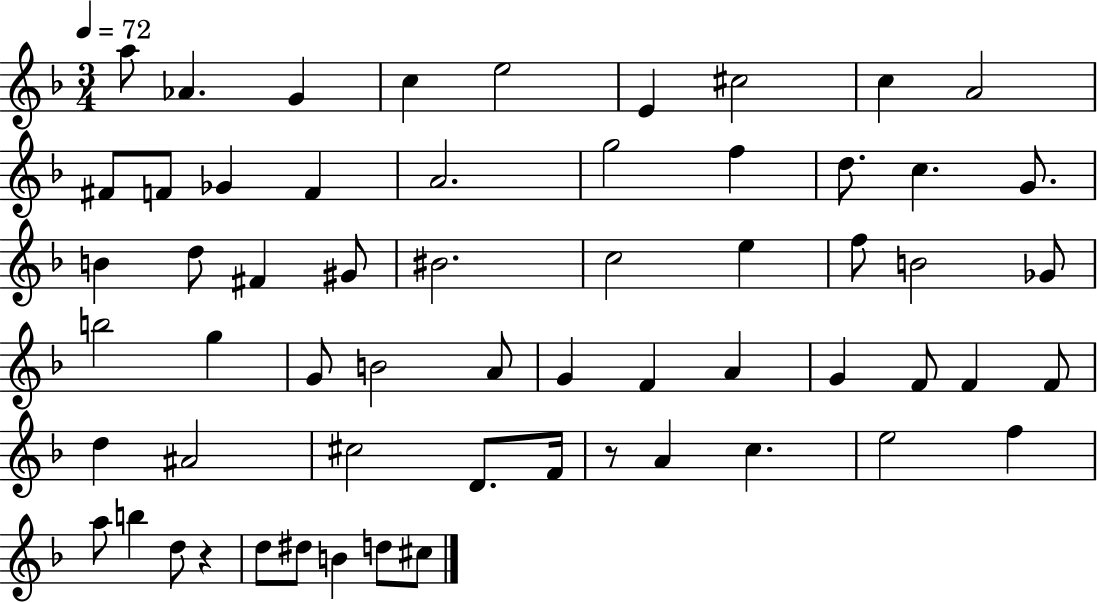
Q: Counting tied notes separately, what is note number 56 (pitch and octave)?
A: B4